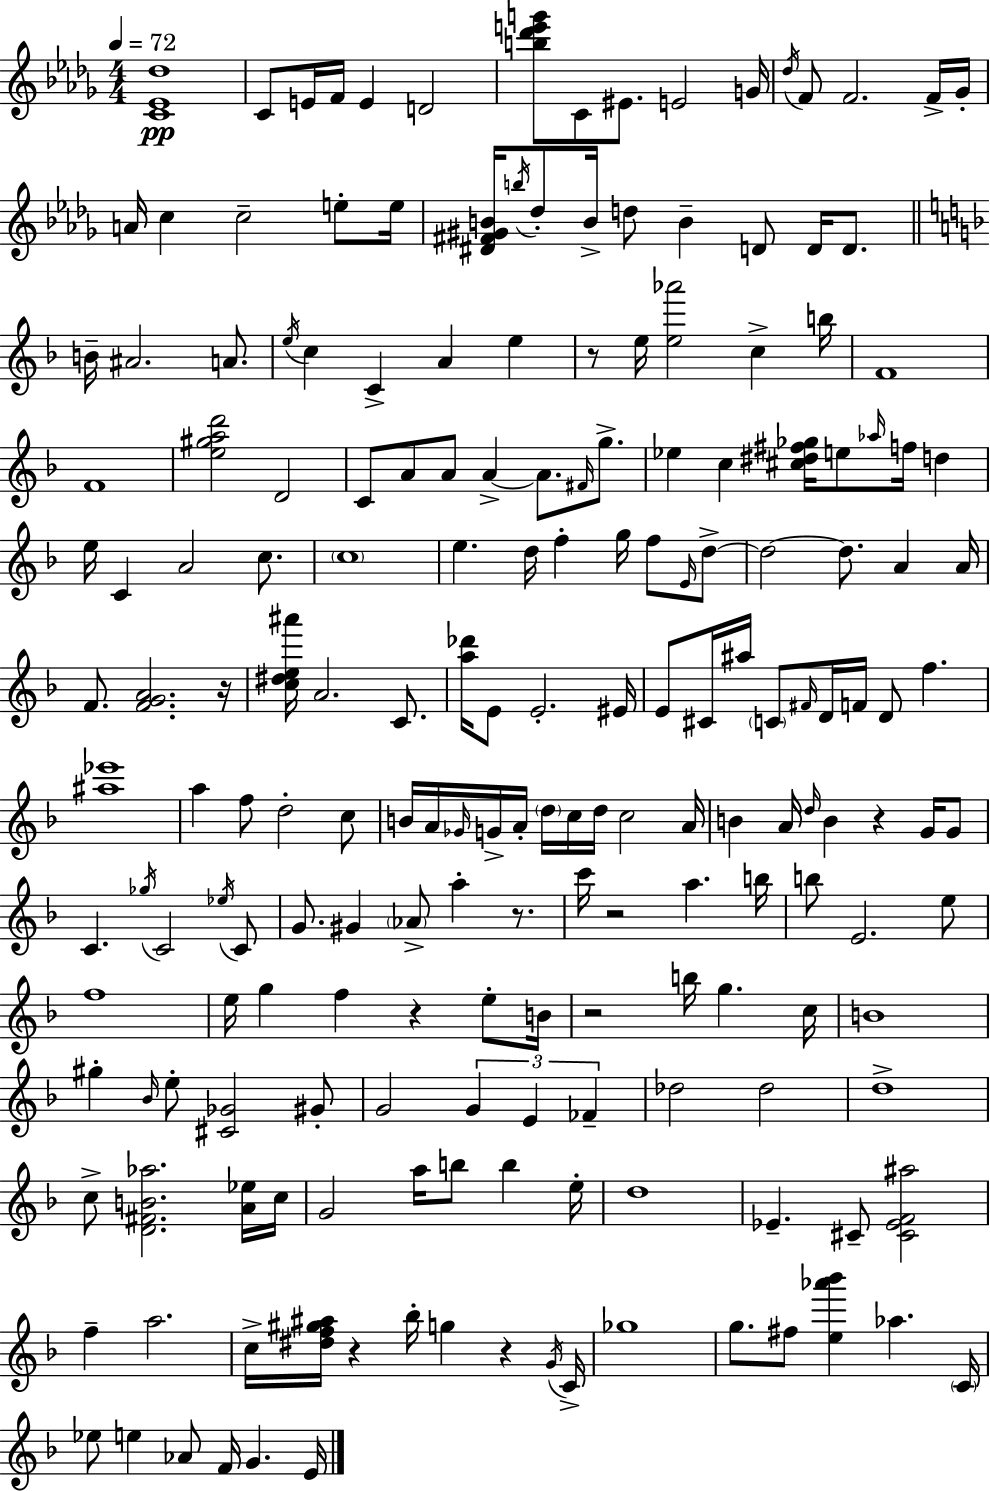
[C4,Eb4,Db5]/w C4/e E4/s F4/s E4/q D4/h [B5,Db6,E6,G6]/e C4/e E#4/e. E4/h G4/s {Db5/s} F4/e F4/h. F4/s Gb4/s A4/s C5/q C5/h E5/e E5/s [D#4,F#4,G#4,B4]/s {B5/s} Db5/e B4/s D5/e B4/q D4/e D4/s D4/e. B4/s A#4/h. A4/e. {E5/s} C5/q C4/q A4/q E5/q R/e E5/s [E5,Ab6]/h C5/q B5/s F4/w F4/w [E5,G#5,A5,D6]/h D4/h C4/e A4/e A4/e A4/q A4/e. {F#4/s} G5/e. Eb5/q C5/q [C#5,D#5,F#5,Gb5]/s E5/e {Ab5/s} F5/s D5/q E5/s C4/q A4/h C5/e. C5/w E5/q. D5/s F5/q G5/s F5/e {E4/s} D5/e D5/h D5/e. A4/q A4/s F4/e. [F4,G4,A4]/h. R/s [C5,D#5,E5,A#6]/s A4/h. C4/e. [A5,Db6]/s E4/e E4/h. E#4/s E4/e C#4/s A#5/s C4/e {F#4/s} D4/s F4/s D4/e F5/q. [A#5,Eb6]/w A5/q F5/e D5/h C5/e B4/s A4/s {Gb4/s} G4/s A4/s D5/s C5/s D5/s C5/h A4/s B4/q A4/s {D5/s} B4/q R/q G4/s G4/e C4/q. {Gb5/s} C4/h {Eb5/s} C4/e G4/e. G#4/q Ab4/e A5/q R/e. C6/s R/h A5/q. B5/s B5/e E4/h. E5/e F5/w E5/s G5/q F5/q R/q E5/e B4/s R/h B5/s G5/q. C5/s B4/w G#5/q {Bb4/s} E5/e [C#4,Gb4]/h G#4/e G4/h 3(G4/q E4/q Fb4/q) Db5/h Db5/h D5/w C5/e [D4,F#4,B4,Ab5]/h. [A4,Eb5]/s C5/s G4/h A5/s B5/e B5/q E5/s D5/w Eb4/q. C#4/e [C#4,Eb4,F4,A#5]/h F5/q A5/h. C5/s [D#5,F5,G#5,A#5]/s R/q Bb5/s G5/q R/q {G4/s} C4/s Gb5/w G5/e. F#5/e [E5,Ab6,Bb6]/q Ab5/q. C4/s Eb5/e E5/q Ab4/e F4/s G4/q. E4/s